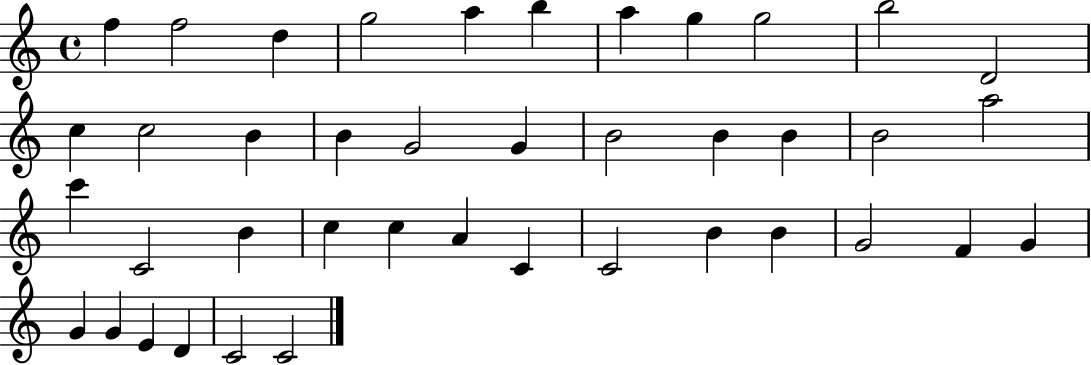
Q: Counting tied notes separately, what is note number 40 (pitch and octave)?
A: C4